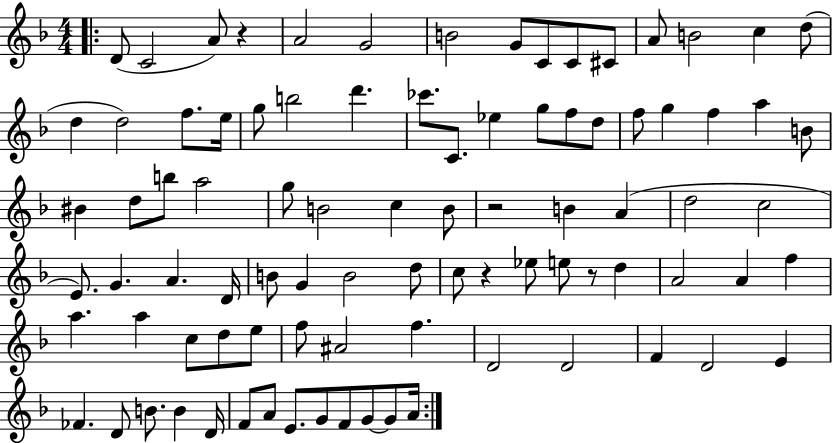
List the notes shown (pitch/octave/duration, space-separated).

D4/e C4/h A4/e R/q A4/h G4/h B4/h G4/e C4/e C4/e C#4/e A4/e B4/h C5/q D5/e D5/q D5/h F5/e. E5/s G5/e B5/h D6/q. Cb6/e. C4/e. Eb5/q G5/e F5/e D5/e F5/e G5/q F5/q A5/q B4/e B#4/q D5/e B5/e A5/h G5/e B4/h C5/q B4/e R/h B4/q A4/q D5/h C5/h E4/e. G4/q. A4/q. D4/s B4/e G4/q B4/h D5/e C5/e R/q Eb5/e E5/e R/e D5/q A4/h A4/q F5/q A5/q. A5/q C5/e D5/e E5/e F5/e A#4/h F5/q. D4/h D4/h F4/q D4/h E4/q Fb4/q. D4/e B4/e. B4/q D4/s F4/e A4/e E4/e. G4/e F4/e G4/e G4/e A4/s